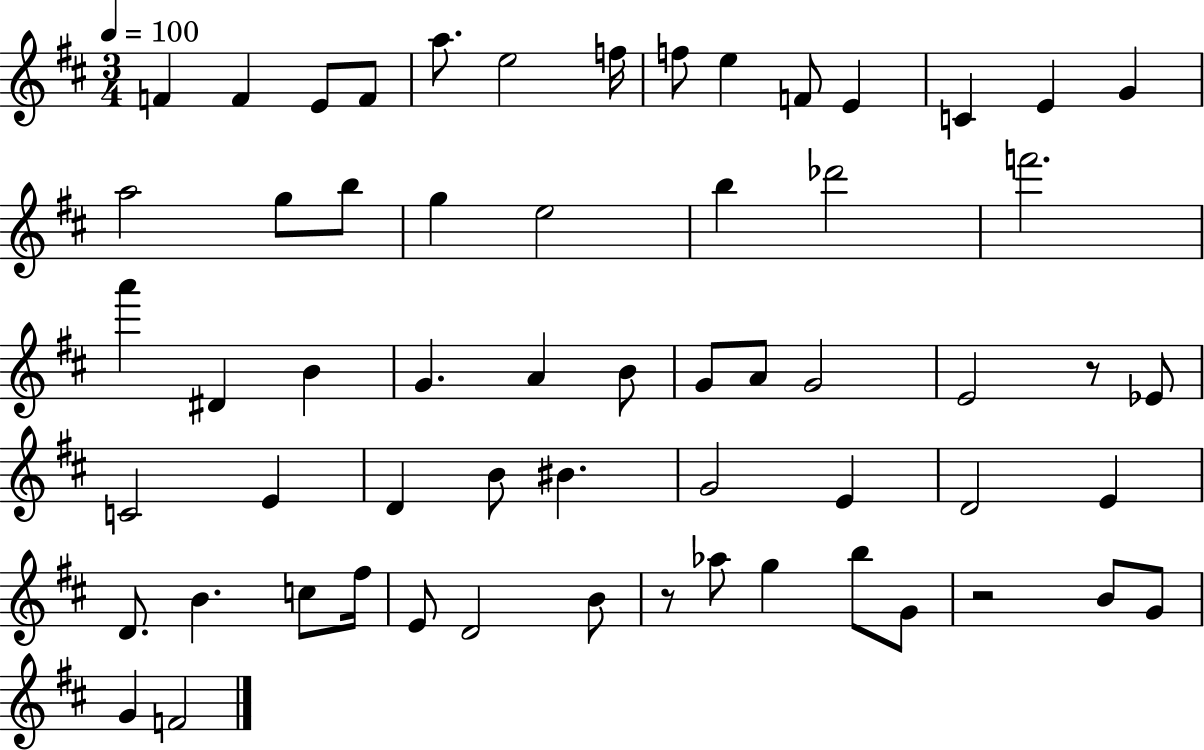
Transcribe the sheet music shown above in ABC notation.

X:1
T:
M:3/4
L:1/8
Q:1/4=100
K:D
=F2 =F2 E =F | a3/2 e4 =f/2 | =f e2 =F E2 | =C2 E2 G2 |
a4 g b | g2 e4 | b2 _d'4 | =f'6 |
a'2 ^D2 B2 | G3 A2 B | G A G4 | E4 z _E |
=C4 E2 | D2 B ^B3 | G4 E2 | D4 E2 |
D3/2 B3 =c f/2 | E D4 B | z _a g2 b G | z4 B G |
G2 =F4 |]